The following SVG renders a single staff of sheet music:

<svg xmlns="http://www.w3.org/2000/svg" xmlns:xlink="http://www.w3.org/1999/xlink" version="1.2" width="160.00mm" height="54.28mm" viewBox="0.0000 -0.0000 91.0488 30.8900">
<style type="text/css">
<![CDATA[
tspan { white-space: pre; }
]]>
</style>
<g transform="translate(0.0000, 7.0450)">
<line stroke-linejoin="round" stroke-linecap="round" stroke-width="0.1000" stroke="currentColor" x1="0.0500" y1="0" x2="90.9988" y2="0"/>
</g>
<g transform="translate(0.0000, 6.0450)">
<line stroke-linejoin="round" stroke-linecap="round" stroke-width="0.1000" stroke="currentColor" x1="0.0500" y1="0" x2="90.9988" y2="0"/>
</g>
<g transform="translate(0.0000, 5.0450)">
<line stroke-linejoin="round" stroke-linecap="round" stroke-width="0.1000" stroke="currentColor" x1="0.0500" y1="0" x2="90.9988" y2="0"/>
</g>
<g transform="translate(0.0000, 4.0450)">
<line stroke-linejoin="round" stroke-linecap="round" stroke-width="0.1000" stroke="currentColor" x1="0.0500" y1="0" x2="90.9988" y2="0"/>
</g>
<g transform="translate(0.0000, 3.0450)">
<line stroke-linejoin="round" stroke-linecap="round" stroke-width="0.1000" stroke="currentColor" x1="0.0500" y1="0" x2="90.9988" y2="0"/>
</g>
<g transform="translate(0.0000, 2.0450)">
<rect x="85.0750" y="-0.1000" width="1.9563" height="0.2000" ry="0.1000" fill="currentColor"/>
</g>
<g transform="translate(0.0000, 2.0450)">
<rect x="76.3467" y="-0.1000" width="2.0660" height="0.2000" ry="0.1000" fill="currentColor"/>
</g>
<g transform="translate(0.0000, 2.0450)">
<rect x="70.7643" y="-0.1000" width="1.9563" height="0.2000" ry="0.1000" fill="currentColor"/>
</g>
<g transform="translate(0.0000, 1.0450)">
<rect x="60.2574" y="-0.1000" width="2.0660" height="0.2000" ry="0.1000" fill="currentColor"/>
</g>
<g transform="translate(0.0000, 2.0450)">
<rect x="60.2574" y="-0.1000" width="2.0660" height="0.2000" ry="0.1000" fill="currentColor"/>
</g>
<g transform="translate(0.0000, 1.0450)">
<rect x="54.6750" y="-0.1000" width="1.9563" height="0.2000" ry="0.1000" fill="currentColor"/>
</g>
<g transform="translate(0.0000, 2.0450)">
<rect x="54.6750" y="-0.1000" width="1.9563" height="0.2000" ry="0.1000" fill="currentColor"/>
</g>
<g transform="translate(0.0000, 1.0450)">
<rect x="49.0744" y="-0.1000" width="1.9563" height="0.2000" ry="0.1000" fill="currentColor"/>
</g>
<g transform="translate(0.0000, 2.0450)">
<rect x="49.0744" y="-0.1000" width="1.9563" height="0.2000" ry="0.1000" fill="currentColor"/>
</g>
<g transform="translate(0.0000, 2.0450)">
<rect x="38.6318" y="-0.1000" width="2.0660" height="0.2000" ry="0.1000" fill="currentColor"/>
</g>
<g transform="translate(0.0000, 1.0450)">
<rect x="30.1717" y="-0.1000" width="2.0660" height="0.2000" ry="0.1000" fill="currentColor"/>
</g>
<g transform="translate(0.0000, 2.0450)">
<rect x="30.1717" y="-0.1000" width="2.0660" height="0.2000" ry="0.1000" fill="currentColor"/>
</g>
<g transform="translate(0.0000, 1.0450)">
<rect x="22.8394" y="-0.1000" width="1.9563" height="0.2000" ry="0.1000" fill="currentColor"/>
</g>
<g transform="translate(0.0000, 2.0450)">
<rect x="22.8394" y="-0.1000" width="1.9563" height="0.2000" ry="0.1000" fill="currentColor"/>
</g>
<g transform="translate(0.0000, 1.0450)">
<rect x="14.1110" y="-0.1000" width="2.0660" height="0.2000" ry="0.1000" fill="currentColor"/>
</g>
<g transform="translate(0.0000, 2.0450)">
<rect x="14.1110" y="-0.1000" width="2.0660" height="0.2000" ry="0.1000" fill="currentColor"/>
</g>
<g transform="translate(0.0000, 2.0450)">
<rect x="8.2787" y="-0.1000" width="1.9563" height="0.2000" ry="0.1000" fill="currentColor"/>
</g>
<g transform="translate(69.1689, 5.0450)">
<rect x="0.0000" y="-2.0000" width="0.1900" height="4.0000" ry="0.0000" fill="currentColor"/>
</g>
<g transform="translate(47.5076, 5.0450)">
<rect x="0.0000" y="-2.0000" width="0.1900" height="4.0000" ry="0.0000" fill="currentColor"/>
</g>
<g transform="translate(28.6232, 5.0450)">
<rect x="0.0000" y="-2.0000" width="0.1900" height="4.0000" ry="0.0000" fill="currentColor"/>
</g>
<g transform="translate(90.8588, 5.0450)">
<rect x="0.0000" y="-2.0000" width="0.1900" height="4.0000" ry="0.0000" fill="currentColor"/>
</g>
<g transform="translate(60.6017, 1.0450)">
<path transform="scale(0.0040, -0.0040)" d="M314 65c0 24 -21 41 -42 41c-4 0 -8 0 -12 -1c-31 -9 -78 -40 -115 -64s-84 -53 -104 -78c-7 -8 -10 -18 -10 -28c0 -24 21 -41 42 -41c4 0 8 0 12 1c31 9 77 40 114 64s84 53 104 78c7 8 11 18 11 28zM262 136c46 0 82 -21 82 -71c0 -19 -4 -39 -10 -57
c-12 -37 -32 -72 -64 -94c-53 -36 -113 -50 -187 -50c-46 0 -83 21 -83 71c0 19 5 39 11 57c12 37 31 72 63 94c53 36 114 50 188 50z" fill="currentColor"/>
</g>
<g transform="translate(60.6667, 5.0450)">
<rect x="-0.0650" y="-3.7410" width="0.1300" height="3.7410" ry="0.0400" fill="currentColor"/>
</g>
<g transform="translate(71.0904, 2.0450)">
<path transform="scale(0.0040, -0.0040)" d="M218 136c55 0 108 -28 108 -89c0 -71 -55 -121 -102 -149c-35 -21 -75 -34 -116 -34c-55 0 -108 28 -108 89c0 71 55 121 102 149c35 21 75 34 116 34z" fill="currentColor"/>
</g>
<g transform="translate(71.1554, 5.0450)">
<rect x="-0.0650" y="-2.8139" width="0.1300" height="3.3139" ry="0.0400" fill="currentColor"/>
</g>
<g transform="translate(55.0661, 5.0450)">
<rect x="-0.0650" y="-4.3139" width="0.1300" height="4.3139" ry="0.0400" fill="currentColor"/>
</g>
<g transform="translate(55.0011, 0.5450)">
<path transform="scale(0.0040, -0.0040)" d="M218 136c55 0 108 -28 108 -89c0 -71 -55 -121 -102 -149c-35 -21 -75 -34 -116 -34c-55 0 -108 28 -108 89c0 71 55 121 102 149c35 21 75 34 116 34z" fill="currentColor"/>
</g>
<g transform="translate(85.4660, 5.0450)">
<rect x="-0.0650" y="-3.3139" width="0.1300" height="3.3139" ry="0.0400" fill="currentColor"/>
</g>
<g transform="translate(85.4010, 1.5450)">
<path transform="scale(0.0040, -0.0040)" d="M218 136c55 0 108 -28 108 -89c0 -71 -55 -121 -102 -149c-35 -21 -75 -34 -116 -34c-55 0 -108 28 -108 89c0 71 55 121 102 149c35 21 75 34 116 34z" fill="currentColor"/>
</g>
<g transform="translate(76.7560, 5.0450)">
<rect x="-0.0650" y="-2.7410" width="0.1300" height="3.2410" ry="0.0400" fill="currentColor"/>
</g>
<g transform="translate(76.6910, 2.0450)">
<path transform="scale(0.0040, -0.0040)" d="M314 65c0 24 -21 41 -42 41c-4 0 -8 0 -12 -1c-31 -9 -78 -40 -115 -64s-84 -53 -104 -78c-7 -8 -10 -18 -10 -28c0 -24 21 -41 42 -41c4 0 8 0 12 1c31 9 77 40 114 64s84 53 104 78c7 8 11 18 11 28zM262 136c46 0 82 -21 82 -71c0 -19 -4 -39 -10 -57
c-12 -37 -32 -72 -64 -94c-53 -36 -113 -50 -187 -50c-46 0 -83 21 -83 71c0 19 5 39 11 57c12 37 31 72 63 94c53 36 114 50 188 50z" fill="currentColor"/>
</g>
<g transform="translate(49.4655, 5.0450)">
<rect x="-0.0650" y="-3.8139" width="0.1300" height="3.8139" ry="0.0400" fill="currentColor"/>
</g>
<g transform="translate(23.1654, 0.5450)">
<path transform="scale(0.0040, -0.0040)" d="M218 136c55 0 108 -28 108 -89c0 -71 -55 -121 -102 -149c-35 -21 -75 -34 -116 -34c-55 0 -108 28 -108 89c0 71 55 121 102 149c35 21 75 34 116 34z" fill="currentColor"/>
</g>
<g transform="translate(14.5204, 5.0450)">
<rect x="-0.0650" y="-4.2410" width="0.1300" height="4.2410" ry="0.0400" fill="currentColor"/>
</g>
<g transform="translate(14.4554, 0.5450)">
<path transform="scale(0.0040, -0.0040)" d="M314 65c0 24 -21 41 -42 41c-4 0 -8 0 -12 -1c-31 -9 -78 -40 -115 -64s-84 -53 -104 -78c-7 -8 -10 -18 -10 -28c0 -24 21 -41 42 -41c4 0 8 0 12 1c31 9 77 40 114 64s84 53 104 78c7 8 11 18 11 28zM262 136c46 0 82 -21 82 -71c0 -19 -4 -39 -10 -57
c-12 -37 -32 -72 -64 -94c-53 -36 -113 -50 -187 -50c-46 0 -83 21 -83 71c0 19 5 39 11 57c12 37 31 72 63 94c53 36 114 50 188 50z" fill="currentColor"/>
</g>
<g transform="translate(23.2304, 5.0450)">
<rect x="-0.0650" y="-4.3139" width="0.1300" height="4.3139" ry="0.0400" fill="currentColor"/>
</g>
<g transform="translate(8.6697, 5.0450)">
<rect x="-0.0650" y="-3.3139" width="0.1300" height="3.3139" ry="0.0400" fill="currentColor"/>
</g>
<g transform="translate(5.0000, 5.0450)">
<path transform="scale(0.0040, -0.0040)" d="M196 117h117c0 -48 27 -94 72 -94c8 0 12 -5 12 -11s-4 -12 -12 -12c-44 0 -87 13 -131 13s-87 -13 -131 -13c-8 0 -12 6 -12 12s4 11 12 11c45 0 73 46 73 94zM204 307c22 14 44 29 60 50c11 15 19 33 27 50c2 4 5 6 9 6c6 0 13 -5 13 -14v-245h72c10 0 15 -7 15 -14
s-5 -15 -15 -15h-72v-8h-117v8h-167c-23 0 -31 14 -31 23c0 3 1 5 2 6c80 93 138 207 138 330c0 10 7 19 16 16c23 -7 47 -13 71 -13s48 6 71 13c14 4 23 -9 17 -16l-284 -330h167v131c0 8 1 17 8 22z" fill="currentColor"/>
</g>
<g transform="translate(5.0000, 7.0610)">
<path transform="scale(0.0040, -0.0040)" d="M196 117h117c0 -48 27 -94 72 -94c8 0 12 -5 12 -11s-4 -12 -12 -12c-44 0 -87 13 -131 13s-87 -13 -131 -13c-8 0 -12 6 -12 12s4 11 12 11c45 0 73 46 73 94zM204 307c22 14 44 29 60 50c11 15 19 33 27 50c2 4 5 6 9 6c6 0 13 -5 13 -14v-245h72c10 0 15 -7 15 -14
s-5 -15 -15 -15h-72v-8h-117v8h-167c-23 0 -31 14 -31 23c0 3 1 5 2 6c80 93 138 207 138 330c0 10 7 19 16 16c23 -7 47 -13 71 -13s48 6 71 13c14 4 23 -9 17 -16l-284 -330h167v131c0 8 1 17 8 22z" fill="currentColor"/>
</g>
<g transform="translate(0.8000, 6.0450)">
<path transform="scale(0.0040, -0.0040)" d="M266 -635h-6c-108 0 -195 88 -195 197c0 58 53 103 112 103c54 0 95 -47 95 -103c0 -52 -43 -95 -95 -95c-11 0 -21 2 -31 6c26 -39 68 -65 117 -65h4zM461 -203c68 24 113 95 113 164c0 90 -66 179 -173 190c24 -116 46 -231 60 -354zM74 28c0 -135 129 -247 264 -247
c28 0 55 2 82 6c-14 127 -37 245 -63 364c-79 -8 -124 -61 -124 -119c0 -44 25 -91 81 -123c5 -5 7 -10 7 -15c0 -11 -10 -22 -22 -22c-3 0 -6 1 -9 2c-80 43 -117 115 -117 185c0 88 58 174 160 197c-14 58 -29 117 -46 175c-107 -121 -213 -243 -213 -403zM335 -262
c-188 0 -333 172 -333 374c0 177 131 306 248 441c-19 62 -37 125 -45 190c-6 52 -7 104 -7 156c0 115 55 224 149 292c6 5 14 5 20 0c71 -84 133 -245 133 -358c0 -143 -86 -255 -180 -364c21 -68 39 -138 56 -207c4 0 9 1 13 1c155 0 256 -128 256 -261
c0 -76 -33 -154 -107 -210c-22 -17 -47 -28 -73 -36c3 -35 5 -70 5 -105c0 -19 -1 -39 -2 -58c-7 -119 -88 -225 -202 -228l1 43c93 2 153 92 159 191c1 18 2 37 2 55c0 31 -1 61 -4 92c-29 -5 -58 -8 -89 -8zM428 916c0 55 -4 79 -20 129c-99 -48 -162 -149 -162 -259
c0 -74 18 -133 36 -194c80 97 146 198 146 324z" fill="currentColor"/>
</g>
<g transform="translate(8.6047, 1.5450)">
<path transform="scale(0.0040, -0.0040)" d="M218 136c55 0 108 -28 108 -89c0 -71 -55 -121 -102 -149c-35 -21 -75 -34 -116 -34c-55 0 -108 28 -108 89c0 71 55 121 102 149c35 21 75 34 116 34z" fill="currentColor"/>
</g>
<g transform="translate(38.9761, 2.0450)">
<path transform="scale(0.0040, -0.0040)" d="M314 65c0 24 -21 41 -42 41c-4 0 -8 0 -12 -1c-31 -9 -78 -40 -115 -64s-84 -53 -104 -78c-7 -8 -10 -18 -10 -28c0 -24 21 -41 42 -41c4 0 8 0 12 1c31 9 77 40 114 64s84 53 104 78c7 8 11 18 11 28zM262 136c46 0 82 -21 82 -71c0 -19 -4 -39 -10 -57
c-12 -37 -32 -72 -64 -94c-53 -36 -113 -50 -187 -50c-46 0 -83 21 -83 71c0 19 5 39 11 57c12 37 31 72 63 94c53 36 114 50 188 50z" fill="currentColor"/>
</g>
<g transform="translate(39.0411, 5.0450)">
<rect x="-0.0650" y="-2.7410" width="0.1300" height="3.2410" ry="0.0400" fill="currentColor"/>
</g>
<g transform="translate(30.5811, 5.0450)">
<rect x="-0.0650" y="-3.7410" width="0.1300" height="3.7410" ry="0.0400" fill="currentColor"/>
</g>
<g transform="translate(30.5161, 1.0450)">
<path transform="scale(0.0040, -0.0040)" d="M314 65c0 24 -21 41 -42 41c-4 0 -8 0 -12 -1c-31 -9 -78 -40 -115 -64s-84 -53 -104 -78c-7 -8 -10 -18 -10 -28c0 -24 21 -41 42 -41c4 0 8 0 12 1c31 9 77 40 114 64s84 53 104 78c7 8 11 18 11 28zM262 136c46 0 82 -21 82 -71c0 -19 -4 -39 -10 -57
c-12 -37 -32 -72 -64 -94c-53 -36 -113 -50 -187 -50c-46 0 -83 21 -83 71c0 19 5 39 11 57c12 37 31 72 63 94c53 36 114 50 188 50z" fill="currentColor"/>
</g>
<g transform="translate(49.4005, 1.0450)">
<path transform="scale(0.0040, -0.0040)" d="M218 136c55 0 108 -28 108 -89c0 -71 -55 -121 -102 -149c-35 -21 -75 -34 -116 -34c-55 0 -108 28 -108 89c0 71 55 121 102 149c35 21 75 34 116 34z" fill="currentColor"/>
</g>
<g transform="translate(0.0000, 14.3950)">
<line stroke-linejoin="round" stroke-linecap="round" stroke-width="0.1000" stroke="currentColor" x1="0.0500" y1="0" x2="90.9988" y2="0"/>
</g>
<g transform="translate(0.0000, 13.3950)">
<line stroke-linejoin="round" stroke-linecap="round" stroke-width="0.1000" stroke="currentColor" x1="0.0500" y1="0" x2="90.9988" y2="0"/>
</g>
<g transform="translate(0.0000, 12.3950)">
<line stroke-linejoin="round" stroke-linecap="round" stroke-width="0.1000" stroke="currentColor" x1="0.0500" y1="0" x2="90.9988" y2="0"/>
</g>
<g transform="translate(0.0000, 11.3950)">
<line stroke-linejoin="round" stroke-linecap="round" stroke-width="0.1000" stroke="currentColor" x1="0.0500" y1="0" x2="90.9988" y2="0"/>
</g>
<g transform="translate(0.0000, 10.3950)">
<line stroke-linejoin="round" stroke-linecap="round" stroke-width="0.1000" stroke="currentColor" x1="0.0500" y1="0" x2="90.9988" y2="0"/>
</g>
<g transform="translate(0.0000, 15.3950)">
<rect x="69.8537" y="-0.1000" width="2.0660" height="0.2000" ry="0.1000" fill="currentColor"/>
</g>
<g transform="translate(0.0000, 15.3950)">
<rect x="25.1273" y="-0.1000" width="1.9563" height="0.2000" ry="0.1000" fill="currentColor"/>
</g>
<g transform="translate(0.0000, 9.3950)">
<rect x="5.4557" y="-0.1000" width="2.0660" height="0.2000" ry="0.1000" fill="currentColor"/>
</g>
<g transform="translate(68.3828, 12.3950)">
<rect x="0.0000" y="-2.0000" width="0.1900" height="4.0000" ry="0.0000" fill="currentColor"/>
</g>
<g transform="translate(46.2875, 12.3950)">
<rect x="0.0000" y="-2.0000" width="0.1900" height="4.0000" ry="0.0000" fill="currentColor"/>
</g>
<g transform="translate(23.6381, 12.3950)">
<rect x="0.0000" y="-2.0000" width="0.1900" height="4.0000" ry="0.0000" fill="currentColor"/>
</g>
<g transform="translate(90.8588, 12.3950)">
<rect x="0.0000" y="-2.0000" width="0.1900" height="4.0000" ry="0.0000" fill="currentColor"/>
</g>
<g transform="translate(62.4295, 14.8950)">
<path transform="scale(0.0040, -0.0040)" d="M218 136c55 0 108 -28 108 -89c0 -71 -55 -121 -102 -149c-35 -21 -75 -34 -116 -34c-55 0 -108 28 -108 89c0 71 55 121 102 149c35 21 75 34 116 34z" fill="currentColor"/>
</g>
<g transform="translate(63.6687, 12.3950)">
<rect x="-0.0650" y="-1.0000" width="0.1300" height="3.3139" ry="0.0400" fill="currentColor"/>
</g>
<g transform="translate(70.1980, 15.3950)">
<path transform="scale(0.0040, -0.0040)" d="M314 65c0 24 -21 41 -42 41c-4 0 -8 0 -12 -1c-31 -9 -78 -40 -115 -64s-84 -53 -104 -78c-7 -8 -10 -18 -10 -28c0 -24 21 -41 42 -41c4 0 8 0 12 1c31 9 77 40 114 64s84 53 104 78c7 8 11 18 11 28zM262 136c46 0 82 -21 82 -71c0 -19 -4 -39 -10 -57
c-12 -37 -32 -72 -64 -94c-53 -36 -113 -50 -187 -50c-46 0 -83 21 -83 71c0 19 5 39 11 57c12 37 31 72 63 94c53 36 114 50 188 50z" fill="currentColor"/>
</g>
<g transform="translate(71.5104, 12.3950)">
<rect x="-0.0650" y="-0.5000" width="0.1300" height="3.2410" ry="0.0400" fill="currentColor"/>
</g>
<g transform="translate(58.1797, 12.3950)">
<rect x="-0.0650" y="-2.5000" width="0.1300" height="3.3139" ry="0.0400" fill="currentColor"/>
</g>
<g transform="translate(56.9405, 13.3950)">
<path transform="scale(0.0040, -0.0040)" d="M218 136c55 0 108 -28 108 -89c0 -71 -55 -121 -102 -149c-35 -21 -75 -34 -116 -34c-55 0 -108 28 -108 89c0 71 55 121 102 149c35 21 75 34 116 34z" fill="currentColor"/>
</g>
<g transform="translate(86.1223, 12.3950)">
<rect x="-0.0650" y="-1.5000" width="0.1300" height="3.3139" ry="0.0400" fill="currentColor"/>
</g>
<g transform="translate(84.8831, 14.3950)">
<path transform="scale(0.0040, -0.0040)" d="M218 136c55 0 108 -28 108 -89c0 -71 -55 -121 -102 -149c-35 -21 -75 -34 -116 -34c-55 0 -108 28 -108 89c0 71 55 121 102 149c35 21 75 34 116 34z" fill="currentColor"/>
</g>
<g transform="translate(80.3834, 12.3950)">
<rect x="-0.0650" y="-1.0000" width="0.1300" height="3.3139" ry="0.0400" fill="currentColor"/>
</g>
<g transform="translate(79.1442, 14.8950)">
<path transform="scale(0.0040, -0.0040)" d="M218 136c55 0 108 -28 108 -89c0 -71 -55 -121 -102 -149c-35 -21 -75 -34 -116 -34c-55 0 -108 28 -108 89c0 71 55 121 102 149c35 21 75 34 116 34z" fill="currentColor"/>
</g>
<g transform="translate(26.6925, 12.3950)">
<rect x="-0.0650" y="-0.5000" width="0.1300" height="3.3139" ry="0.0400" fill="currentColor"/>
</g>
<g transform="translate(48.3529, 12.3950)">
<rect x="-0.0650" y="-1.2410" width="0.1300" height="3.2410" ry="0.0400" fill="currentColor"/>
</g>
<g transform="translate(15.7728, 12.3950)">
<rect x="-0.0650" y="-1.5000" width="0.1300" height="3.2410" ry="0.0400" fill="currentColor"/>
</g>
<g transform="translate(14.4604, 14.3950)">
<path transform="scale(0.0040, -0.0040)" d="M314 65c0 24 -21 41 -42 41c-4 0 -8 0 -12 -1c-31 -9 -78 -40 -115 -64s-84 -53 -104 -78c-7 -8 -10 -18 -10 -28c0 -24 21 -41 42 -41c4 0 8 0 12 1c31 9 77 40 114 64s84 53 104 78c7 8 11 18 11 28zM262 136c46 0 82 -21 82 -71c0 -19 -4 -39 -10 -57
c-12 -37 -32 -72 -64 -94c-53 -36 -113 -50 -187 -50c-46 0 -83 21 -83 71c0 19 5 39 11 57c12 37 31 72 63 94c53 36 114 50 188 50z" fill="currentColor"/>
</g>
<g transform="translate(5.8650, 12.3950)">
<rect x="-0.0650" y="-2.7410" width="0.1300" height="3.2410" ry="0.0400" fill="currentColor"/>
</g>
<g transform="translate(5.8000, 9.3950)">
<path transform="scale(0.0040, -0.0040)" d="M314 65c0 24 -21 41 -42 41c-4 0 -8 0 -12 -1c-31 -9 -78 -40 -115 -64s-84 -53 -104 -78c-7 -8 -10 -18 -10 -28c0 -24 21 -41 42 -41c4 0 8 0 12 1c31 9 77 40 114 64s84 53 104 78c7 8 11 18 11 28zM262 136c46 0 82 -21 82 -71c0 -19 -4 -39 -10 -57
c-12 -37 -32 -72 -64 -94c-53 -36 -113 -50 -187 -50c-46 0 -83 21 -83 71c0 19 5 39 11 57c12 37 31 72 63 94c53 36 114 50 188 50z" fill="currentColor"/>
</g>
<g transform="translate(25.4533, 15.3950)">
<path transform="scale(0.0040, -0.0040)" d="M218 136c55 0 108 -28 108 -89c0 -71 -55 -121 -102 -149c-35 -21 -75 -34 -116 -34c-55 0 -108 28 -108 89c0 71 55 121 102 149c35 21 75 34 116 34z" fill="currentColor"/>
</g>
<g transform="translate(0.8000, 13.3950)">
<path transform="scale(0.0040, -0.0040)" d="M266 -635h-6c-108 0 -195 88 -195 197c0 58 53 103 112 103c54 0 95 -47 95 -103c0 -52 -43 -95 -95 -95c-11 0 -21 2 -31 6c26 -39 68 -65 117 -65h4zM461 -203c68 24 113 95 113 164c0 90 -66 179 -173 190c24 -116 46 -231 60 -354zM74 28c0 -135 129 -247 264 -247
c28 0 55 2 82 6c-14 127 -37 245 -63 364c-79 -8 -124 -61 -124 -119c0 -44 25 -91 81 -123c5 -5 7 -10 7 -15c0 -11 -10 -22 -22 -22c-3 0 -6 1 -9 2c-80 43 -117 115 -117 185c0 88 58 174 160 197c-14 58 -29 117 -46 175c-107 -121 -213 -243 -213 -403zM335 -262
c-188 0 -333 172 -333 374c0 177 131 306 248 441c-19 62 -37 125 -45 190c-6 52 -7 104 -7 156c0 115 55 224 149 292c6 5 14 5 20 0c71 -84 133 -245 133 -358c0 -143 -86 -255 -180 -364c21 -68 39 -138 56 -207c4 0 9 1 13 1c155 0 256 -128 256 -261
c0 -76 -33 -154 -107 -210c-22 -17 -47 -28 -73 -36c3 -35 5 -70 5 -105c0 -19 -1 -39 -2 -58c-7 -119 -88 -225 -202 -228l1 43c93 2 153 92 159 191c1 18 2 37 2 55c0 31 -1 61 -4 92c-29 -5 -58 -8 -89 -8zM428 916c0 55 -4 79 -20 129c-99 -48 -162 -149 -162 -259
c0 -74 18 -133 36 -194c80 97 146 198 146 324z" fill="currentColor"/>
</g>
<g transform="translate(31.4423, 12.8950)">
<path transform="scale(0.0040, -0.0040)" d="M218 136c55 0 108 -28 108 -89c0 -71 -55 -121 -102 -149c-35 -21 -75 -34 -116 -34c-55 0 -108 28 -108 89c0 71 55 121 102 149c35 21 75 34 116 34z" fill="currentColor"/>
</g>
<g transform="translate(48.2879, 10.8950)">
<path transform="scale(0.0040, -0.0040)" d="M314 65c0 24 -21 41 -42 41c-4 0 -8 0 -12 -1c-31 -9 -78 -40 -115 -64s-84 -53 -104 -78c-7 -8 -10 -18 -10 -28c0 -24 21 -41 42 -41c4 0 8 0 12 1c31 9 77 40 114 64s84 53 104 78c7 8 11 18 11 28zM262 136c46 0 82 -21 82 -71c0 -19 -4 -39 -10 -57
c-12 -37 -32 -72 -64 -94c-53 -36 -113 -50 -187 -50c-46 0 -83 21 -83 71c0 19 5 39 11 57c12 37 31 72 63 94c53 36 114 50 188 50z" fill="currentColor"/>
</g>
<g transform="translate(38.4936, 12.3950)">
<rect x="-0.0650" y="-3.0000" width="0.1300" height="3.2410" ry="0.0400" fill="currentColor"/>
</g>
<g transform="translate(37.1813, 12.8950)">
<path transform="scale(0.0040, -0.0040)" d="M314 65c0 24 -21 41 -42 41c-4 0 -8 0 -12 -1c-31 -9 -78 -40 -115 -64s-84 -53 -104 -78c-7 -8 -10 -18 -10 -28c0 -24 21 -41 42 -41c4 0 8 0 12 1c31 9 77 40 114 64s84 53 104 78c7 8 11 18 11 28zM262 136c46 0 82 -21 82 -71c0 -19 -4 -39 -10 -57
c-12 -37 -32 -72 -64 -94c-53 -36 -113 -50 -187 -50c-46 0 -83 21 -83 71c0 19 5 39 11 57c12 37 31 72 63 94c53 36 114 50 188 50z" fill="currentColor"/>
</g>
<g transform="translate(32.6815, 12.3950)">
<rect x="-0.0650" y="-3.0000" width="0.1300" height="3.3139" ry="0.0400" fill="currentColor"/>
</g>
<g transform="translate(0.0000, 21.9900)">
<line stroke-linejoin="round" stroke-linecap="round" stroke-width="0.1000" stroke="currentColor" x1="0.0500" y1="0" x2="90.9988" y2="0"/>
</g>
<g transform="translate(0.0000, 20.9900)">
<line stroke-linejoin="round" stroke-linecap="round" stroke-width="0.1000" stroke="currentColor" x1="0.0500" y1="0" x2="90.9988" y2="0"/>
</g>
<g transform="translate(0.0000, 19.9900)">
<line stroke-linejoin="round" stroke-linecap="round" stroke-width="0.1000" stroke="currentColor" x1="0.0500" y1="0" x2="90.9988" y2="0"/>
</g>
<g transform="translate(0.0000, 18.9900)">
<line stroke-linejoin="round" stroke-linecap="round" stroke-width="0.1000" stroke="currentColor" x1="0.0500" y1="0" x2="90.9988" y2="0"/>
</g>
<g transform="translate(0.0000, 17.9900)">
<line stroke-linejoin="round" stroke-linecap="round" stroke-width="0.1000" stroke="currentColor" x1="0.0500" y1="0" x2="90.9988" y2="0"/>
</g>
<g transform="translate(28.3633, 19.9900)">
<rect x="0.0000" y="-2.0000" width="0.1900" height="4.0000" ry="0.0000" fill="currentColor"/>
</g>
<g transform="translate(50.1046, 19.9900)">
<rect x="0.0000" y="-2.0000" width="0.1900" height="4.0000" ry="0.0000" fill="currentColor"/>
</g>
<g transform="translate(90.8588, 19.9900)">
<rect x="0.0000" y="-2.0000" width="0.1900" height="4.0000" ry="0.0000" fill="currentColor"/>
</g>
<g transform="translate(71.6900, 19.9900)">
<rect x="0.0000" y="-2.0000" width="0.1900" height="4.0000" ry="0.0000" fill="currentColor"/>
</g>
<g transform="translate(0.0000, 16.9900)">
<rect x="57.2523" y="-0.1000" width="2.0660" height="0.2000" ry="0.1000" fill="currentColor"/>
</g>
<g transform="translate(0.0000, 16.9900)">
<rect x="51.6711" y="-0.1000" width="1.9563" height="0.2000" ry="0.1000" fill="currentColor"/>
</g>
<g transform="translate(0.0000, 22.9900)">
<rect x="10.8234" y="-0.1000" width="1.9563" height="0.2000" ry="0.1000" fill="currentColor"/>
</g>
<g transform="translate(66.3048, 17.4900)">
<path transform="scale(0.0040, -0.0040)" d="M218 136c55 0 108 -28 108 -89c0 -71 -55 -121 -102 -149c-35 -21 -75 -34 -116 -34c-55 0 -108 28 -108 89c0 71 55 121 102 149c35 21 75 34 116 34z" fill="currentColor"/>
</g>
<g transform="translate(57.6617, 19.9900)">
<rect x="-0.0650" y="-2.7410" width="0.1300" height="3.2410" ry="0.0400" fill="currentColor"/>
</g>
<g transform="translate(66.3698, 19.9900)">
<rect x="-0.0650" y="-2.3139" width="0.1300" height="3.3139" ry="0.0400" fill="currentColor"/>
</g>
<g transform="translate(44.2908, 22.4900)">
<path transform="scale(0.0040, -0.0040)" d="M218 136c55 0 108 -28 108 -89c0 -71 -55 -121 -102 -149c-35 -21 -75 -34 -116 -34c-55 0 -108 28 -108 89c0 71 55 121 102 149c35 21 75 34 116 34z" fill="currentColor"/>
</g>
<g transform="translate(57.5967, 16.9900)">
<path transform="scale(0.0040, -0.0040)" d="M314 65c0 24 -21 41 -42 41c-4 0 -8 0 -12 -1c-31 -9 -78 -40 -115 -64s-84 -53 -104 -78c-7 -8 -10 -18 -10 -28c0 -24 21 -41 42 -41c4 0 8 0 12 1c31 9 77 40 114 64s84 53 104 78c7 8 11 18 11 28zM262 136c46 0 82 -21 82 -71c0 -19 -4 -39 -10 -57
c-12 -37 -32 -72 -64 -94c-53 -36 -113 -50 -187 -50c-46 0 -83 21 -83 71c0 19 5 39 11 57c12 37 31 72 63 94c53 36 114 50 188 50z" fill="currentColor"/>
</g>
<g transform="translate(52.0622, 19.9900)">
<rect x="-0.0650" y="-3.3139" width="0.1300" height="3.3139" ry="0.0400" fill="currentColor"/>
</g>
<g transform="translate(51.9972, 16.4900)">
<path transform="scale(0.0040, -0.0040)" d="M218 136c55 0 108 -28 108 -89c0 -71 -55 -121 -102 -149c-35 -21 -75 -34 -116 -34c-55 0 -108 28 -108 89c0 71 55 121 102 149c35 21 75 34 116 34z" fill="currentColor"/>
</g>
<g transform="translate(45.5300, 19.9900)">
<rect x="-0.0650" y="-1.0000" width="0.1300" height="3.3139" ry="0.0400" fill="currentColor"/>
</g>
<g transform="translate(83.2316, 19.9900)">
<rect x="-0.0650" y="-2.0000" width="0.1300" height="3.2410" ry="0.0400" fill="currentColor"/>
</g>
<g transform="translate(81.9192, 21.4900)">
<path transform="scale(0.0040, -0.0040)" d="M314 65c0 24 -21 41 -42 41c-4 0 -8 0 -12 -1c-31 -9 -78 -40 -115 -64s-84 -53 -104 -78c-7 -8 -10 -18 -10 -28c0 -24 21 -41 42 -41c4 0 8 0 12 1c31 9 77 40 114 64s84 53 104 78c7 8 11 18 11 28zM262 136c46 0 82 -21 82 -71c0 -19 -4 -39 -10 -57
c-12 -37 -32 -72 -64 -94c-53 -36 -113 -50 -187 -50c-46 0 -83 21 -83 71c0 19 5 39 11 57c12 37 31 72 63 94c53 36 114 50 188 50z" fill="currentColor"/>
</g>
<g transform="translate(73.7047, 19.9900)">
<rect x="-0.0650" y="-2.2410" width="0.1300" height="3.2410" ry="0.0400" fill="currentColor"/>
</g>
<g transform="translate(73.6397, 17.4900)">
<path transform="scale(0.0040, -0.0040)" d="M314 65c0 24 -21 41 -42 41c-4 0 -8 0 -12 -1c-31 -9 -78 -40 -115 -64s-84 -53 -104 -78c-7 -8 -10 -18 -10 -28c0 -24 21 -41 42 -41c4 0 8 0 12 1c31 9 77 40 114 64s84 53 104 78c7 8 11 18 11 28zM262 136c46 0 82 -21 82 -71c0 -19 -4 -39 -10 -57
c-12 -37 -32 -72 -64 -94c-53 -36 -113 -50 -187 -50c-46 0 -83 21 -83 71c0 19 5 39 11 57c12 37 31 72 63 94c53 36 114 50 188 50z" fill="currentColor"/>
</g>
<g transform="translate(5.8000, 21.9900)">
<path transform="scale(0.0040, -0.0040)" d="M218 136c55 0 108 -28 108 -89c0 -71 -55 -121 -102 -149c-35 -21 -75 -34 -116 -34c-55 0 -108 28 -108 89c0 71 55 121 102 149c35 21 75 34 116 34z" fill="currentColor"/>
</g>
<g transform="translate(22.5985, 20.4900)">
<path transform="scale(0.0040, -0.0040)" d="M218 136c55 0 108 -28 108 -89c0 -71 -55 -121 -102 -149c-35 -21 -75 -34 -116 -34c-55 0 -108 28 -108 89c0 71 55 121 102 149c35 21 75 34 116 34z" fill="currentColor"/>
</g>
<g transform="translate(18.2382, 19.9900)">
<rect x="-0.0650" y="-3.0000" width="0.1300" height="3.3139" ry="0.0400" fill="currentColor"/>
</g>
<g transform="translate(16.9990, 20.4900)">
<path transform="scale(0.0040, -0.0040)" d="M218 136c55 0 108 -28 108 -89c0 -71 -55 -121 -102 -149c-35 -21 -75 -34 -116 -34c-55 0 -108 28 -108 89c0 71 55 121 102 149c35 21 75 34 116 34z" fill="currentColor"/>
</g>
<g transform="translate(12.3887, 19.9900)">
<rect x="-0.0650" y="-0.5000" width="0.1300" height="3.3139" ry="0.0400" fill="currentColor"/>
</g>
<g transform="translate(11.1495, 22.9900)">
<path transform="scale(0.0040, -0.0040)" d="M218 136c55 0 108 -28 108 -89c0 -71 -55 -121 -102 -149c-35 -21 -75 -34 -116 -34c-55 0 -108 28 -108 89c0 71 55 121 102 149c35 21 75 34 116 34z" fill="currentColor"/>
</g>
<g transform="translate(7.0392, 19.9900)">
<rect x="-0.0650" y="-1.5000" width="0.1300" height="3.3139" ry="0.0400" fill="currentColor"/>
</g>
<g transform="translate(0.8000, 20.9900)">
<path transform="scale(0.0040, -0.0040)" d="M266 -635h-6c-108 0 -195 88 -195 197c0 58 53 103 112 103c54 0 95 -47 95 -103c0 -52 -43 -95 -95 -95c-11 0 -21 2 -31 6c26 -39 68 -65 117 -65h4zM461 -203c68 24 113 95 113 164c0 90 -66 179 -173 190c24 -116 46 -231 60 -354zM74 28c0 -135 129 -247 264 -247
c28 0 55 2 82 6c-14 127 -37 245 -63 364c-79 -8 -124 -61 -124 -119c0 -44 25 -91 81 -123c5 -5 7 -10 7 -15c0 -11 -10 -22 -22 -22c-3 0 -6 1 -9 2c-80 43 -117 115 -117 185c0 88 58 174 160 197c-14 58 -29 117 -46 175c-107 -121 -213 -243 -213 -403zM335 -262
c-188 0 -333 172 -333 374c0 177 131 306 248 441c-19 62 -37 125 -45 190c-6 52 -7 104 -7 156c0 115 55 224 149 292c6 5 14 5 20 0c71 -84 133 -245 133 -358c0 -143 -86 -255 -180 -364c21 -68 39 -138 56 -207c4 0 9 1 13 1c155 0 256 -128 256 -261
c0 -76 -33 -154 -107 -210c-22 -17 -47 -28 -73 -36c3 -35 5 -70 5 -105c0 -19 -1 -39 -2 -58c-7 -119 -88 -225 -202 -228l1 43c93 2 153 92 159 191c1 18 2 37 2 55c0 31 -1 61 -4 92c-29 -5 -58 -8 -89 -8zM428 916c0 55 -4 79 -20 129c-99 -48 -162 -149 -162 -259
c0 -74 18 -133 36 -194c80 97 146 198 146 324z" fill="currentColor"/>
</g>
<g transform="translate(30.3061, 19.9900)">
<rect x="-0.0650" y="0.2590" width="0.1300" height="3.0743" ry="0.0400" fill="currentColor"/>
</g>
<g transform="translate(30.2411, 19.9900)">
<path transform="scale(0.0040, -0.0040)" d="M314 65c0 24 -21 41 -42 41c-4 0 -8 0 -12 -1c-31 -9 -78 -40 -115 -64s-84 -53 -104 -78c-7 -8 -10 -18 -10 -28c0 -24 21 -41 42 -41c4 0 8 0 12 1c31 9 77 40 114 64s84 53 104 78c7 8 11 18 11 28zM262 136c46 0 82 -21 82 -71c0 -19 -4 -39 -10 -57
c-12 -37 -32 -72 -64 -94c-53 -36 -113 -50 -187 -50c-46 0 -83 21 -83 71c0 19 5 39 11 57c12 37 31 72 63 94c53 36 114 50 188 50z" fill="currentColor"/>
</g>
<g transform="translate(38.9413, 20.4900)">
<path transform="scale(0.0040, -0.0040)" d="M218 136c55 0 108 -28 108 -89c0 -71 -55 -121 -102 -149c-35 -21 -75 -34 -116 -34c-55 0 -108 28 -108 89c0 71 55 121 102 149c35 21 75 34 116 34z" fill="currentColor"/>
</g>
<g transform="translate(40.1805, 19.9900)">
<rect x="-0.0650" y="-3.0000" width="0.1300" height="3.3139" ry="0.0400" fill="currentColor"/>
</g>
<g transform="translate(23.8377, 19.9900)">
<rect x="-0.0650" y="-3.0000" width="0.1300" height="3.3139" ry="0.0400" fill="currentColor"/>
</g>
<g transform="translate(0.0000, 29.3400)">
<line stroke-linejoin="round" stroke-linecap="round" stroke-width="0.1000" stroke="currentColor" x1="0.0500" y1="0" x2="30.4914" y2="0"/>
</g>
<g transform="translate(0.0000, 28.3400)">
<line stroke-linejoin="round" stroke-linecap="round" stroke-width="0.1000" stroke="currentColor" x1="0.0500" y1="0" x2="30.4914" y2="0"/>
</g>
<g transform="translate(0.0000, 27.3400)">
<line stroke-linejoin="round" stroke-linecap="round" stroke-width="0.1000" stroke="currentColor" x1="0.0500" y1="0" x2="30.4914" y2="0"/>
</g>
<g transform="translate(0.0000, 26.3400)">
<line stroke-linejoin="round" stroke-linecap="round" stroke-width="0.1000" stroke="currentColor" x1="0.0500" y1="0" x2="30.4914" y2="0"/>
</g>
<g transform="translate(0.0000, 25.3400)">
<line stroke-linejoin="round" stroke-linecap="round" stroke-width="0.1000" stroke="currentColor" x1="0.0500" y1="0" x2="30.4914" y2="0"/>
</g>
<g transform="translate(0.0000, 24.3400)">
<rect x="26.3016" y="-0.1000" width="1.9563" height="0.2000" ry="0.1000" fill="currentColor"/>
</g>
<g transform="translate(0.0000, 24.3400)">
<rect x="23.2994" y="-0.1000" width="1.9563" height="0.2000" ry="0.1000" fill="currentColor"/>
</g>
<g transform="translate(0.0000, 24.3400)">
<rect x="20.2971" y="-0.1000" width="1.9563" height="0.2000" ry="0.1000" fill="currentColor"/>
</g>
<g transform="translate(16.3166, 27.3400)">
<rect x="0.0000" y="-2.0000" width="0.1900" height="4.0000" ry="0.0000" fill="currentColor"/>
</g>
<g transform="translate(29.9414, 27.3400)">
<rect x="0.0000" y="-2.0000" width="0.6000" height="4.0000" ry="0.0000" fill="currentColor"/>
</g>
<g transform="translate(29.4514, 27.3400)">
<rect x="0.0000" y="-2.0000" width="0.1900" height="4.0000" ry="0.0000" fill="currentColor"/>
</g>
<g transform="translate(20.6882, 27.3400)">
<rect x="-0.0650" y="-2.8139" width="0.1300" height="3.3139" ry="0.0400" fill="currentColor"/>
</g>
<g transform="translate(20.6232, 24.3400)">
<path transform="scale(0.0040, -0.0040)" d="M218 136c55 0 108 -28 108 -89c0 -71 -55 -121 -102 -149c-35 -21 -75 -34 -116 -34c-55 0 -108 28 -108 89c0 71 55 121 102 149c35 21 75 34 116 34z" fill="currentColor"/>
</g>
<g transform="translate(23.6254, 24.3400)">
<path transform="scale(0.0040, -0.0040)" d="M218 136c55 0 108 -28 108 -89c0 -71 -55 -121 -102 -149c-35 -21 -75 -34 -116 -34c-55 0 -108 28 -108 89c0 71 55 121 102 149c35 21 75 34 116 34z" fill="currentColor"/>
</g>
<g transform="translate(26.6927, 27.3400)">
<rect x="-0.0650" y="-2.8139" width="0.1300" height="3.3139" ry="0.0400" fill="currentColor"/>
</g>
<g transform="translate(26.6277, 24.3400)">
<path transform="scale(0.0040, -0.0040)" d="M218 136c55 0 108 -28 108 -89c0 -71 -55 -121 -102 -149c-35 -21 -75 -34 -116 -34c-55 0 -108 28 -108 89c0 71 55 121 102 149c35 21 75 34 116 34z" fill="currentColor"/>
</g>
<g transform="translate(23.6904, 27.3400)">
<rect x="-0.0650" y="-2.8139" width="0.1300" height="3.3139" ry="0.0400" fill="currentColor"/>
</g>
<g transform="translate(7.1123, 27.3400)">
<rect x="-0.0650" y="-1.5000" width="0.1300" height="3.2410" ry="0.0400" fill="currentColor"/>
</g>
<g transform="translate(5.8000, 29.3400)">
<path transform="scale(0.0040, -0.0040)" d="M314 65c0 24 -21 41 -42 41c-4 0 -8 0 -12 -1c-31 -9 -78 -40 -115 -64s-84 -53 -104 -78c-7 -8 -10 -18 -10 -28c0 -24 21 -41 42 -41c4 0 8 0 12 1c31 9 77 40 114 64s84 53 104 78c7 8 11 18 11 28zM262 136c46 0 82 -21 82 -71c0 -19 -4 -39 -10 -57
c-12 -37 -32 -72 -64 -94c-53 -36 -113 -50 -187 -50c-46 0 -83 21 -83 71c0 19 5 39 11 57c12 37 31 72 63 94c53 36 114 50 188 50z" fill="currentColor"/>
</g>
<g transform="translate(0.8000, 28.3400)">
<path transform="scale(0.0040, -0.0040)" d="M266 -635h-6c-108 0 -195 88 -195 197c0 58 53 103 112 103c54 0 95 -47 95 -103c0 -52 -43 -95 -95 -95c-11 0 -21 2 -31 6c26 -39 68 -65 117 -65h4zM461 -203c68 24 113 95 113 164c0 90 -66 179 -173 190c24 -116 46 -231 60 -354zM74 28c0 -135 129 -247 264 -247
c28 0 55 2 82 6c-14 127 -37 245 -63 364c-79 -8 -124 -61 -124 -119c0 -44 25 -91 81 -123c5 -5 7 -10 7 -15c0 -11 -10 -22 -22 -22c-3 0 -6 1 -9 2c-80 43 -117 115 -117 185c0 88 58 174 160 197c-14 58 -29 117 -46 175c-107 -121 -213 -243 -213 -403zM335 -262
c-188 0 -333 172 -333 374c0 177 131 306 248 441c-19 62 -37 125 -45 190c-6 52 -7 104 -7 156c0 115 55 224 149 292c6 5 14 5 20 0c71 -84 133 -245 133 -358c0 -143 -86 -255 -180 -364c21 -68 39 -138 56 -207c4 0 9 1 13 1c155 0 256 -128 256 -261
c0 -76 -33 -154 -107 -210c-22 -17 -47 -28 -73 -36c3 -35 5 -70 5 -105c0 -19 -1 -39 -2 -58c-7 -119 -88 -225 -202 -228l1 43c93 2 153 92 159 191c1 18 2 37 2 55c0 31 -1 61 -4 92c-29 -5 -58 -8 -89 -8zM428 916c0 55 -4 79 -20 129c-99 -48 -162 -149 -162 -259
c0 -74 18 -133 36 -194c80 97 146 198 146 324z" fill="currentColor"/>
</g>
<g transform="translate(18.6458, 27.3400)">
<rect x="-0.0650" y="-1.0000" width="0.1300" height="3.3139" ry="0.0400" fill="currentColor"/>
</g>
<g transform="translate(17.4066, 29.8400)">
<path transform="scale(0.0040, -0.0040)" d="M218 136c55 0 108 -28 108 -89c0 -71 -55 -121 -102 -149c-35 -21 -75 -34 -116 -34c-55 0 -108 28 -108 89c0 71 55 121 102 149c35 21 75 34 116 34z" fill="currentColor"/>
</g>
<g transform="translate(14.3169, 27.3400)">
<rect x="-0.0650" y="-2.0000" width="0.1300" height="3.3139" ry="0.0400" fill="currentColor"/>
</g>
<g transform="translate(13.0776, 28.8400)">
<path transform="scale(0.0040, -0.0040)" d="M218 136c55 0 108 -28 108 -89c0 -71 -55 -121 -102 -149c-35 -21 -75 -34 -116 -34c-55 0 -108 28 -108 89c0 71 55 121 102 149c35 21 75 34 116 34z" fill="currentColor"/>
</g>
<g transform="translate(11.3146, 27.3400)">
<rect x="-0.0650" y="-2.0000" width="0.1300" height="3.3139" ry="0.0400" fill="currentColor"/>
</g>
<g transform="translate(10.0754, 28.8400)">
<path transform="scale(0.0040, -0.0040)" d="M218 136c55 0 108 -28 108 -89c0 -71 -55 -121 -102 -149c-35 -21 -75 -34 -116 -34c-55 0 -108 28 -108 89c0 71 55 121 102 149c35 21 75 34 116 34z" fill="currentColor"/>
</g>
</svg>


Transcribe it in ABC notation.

X:1
T:
M:4/4
L:1/8
K:C
b2 d'4 d'2 | c'4 a4 | c'2 d'2 c'4 | a2 a4 b2 |
a4 E4 | C2 A2 A4 | e4 G2 D2 | C4 D2 E2 |
E2 C2 A2 A2 | B4 A2 D2 | b2 a4 g2 | g4 F4 |
E4 F2 F2 | D2 a2 a2 a2 |]